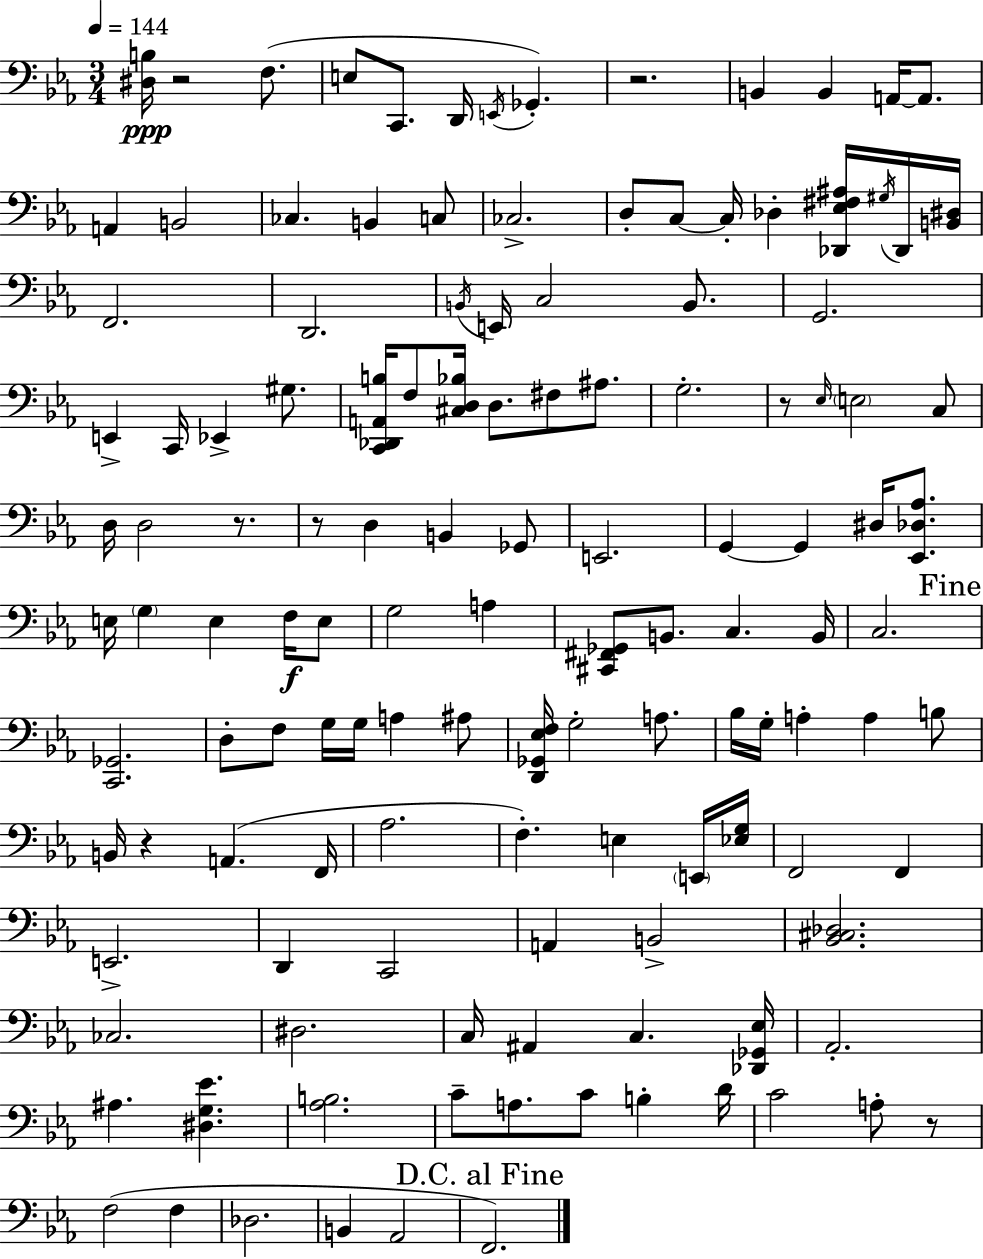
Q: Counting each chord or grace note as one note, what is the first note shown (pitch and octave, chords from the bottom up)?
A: [D#3,B3]